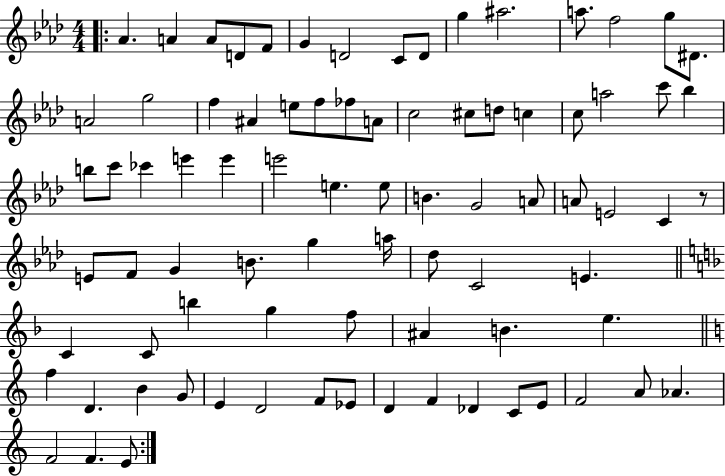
Ab4/q. A4/q A4/e D4/e F4/e G4/q D4/h C4/e D4/e G5/q A#5/h. A5/e. F5/h G5/e D#4/e. A4/h G5/h F5/q A#4/q E5/e F5/e Fb5/e A4/e C5/h C#5/e D5/e C5/q C5/e A5/h C6/e Bb5/q B5/e C6/e Cb6/q E6/q E6/q E6/h E5/q. E5/e B4/q. G4/h A4/e A4/e E4/h C4/q R/e E4/e F4/e G4/q B4/e. G5/q A5/s Db5/e C4/h E4/q. C4/q C4/e B5/q G5/q F5/e A#4/q B4/q. E5/q. F5/q D4/q. B4/q G4/e E4/q D4/h F4/e Eb4/e D4/q F4/q Db4/q C4/e E4/e F4/h A4/e Ab4/q. F4/h F4/q. E4/e